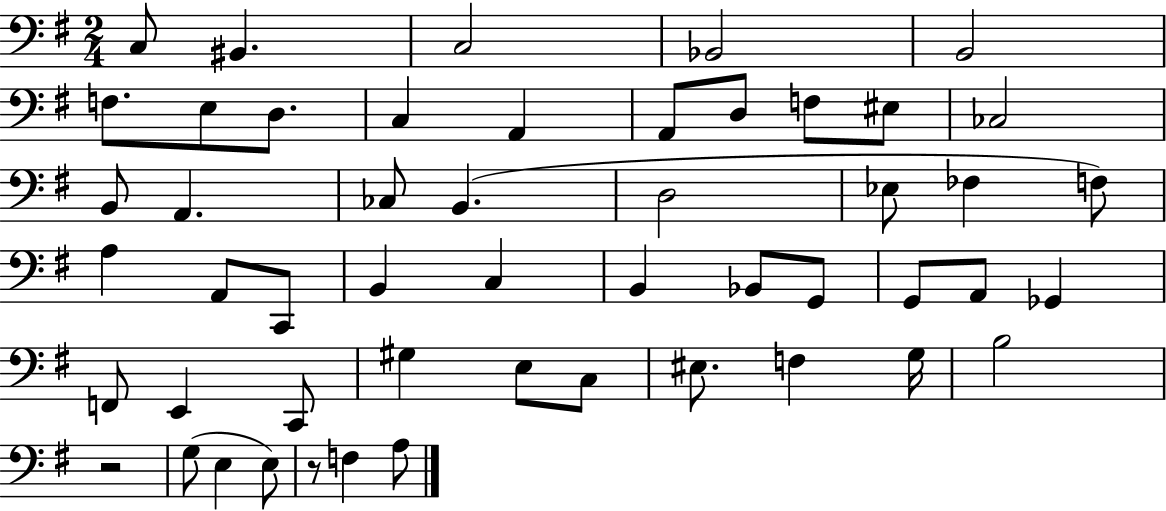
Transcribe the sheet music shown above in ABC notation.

X:1
T:
M:2/4
L:1/8
K:G clef=bass
C, ^B,,3 | C,4 | _B,,4 | B,,4 |
=F,3/2 E, D,3/2 | C,2 A,,2 | A,, D, =F, ^E, | _C,4 |
B,, A,,3 | _C, (B,,3 | D,4 | _E, _F,2 =F,) |
A,2 A,, C,, | B,,2 C,2 | B,,2 _B,, G,, | G,, A,, _G,,2 |
=F,, E,,2 C,, | ^G,2 E, C, | ^E,3/2 =F,2 G,/2 | B,4 |
z4 | (G, E,2 E,) | z =F,2 A, |]